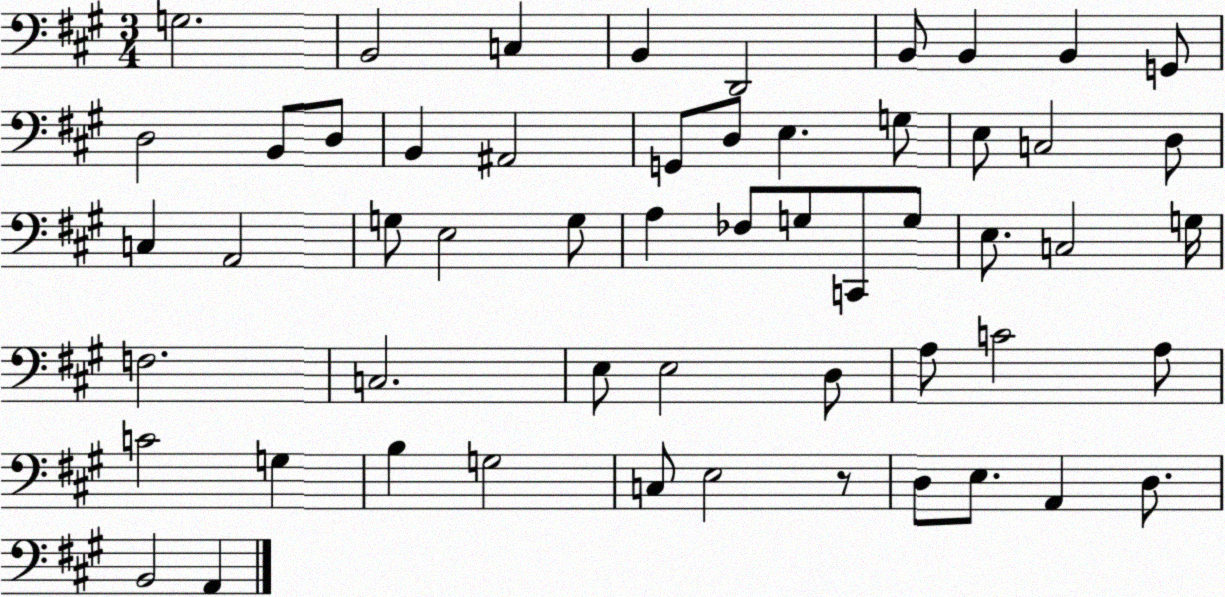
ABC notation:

X:1
T:
M:3/4
L:1/8
K:A clef=bass
=G,6 | B,,4 =C,2 | B,,2 D,,4 | B,, B,,2 B,,2 =G,, |
D,4 B,, D, | B,,2 ^A,,4 | =G,, D, E,3 =G, | E, =C,4 D, |
=C,2 A,,4 | =G, E,4 =G, | A,2 _F, =G, =C,, =G, | E,3/2 =C,4 =G,/2 |
=F,6 | =C,6 | E, E,4 D, | A, =C4 A, |
=C4 =G,2 | B,2 =G,4 | =C, E,4 z | D, E,3/2 A,,2 D,3/2 |
B,,4 A,,2 |]